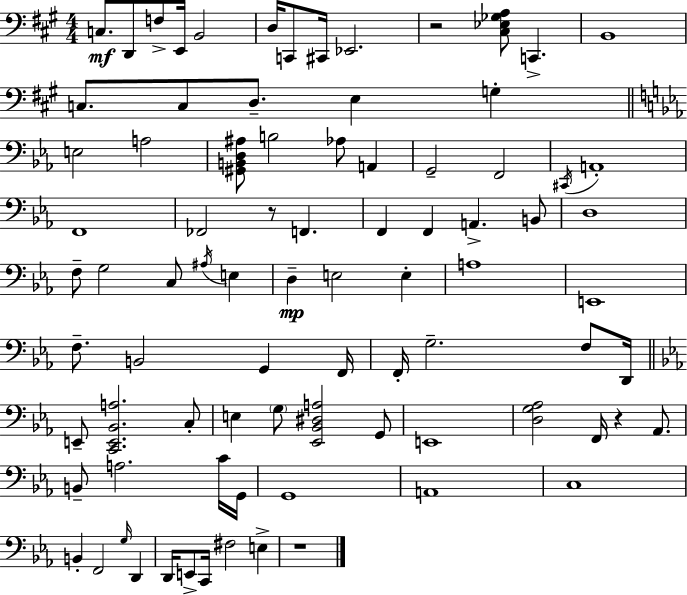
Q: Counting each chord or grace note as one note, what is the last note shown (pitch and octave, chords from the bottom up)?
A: E3